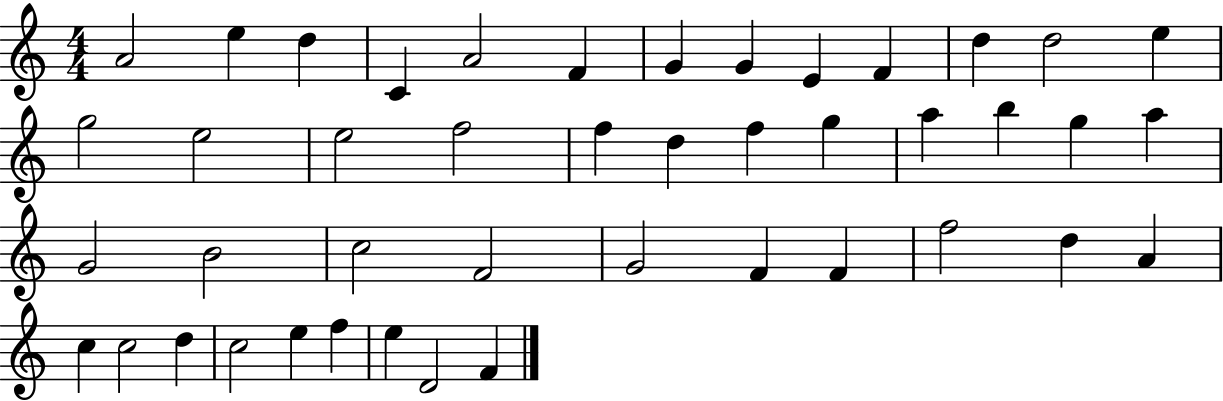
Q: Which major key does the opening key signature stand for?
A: C major